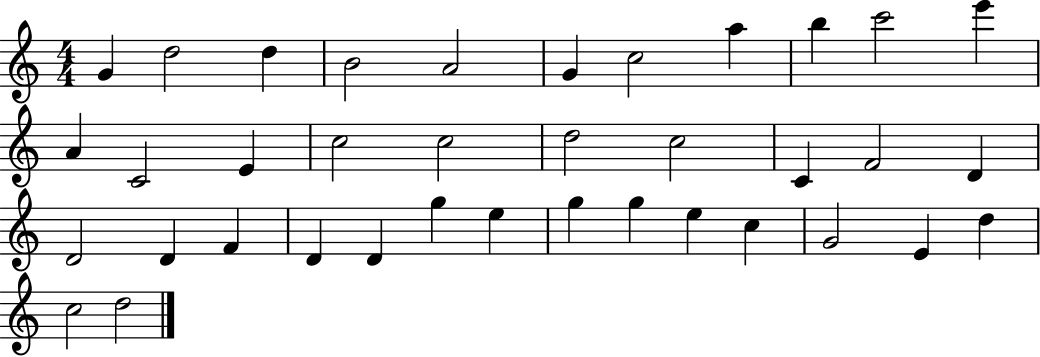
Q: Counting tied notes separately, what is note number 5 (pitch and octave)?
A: A4